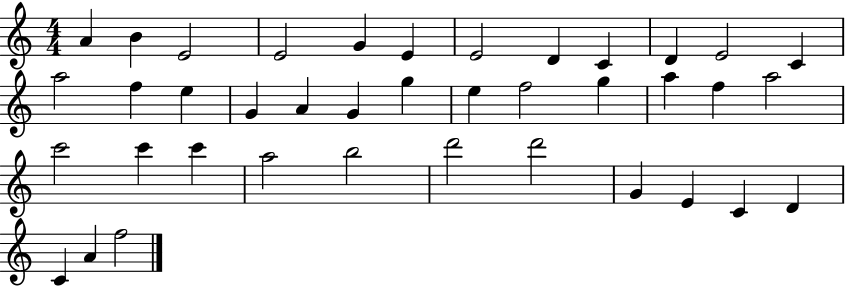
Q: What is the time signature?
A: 4/4